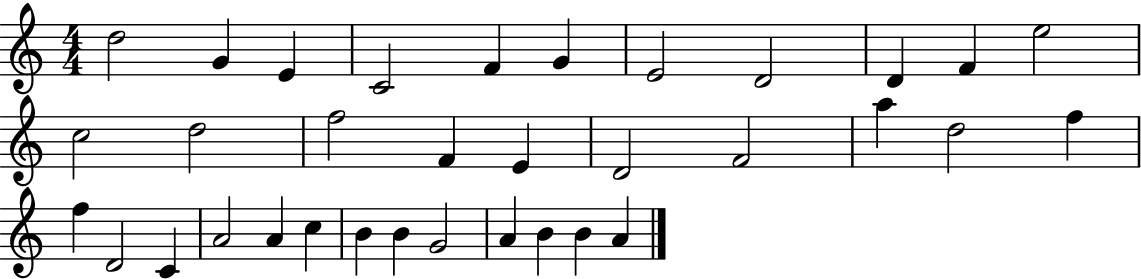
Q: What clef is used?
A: treble